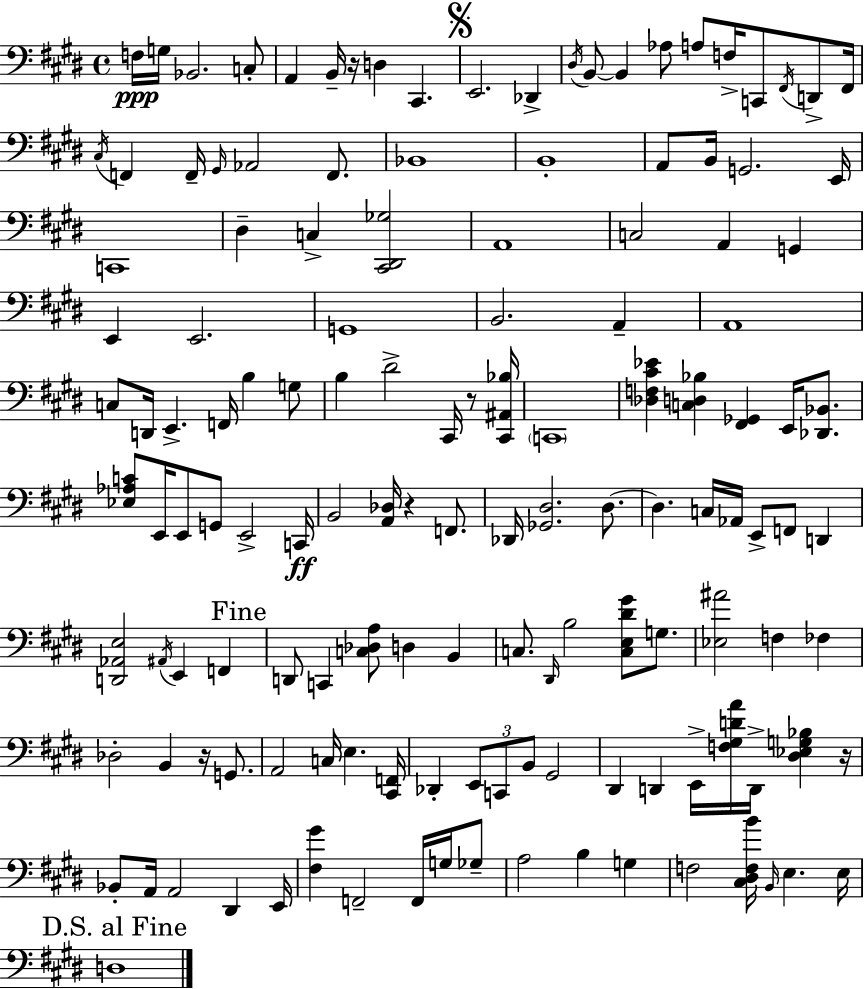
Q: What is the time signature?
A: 4/4